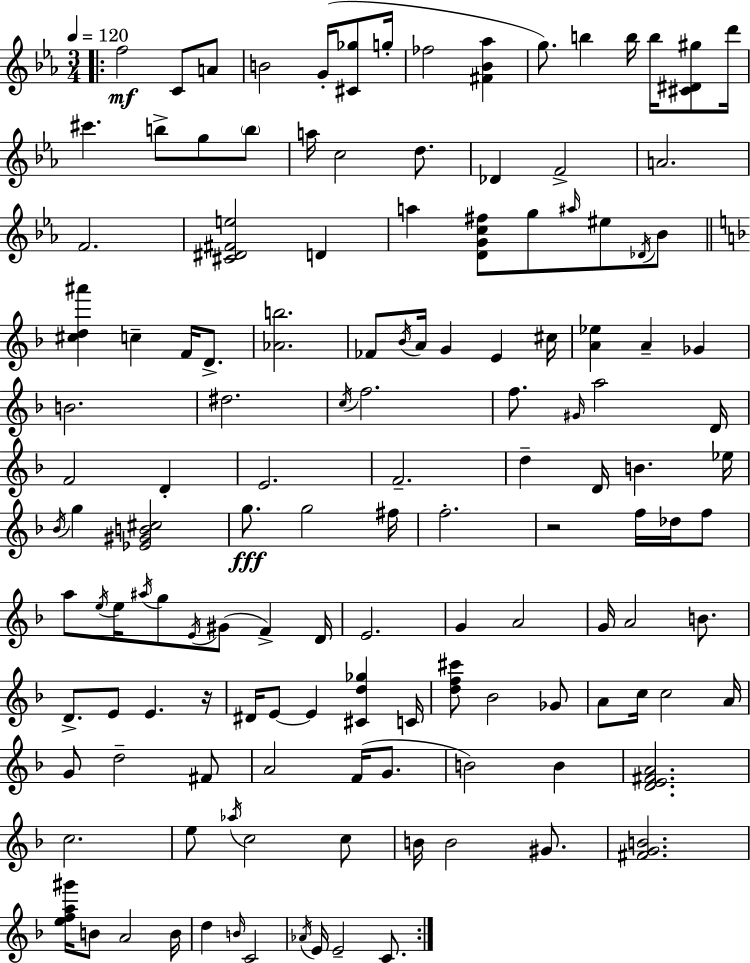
F5/h C4/e A4/e B4/h G4/s [C#4,Gb5]/e G5/s Fb5/h [F#4,Bb4,Ab5]/q G5/e. B5/q B5/s B5/s [C#4,D#4,G#5]/e D6/s C#6/q. B5/e G5/e B5/e A5/s C5/h D5/e. Db4/q F4/h A4/h. F4/h. [C#4,D#4,F#4,E5]/h D4/q A5/q [D4,G4,C5,F#5]/e G5/e {A#5/s} E#5/e {Db4/s} Bb4/e [C#5,D5,A#6]/q C5/q F4/s D4/e. [Ab4,B5]/h. Fb4/e {Bb4/s} A4/s G4/q E4/q C#5/s [A4,Eb5]/q A4/q Gb4/q B4/h. D#5/h. {C5/s} F5/h. F5/e. {G#4/s} A5/h D4/s F4/h D4/q E4/h. F4/h. D5/q D4/s B4/q. Eb5/s {Bb4/s} G5/q [Eb4,G#4,B4,C#5]/h G5/e. G5/h F#5/s F5/h. R/h F5/s Db5/s F5/e A5/e {E5/s} E5/s {A#5/s} G5/e {E4/s} G#4/e F4/q D4/s E4/h. G4/q A4/h G4/s A4/h B4/e. D4/e. E4/e E4/q. R/s D#4/s E4/e E4/q [C#4,D5,Gb5]/q C4/s [D5,F5,C#6]/e Bb4/h Gb4/e A4/e C5/s C5/h A4/s G4/e D5/h F#4/e A4/h F4/s G4/e. B4/h B4/q [D4,E4,F#4,A4]/h. C5/h. E5/e {Ab5/s} C5/h C5/e B4/s B4/h G#4/e. [F#4,G4,B4]/h. [E5,F5,A5,G#6]/s B4/e A4/h B4/s D5/q {B4/s} C4/h {Ab4/s} E4/s E4/h C4/e.